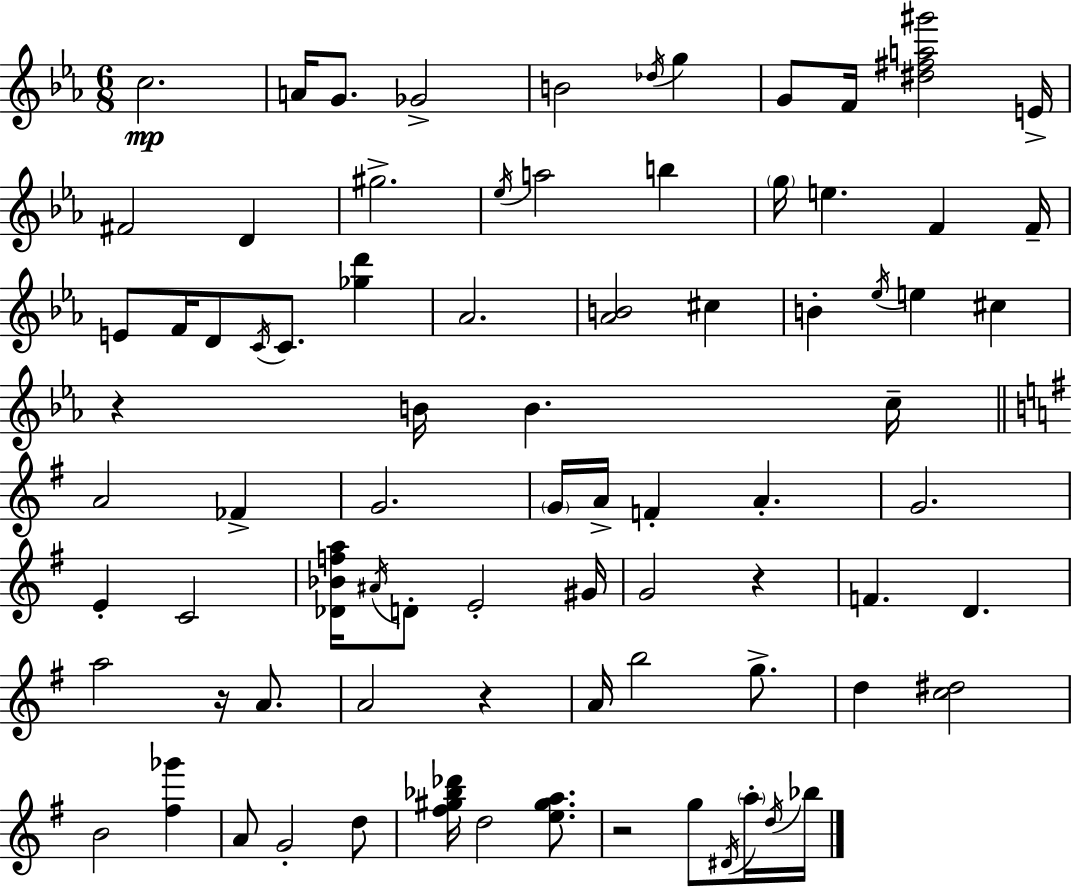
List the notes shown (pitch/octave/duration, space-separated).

C5/h. A4/s G4/e. Gb4/h B4/h {Db5/s} G5/q G4/e F4/s [D#5,F#5,A5,G#6]/h E4/s F#4/h D4/q G#5/h. {Eb5/s} A5/h B5/q G5/s E5/q. F4/q F4/s E4/e F4/s D4/e {C4/s} C4/e. [Gb5,D6]/q Ab4/h. [Ab4,B4]/h C#5/q B4/q {Eb5/s} E5/q C#5/q R/q B4/s B4/q. C5/s A4/h Fb4/q G4/h. G4/s A4/s F4/q A4/q. G4/h. E4/q C4/h [Db4,Bb4,F5,A5]/s {A#4/s} D4/e E4/h G#4/s G4/h R/q F4/q. D4/q. A5/h R/s A4/e. A4/h R/q A4/s B5/h G5/e. D5/q [C5,D#5]/h B4/h [F#5,Gb6]/q A4/e G4/h D5/e [F#5,G#5,Bb5,Db6]/s D5/h [E5,G#5,A5]/e. R/h G5/e {D#4/s} A5/s {D5/s} Bb5/s